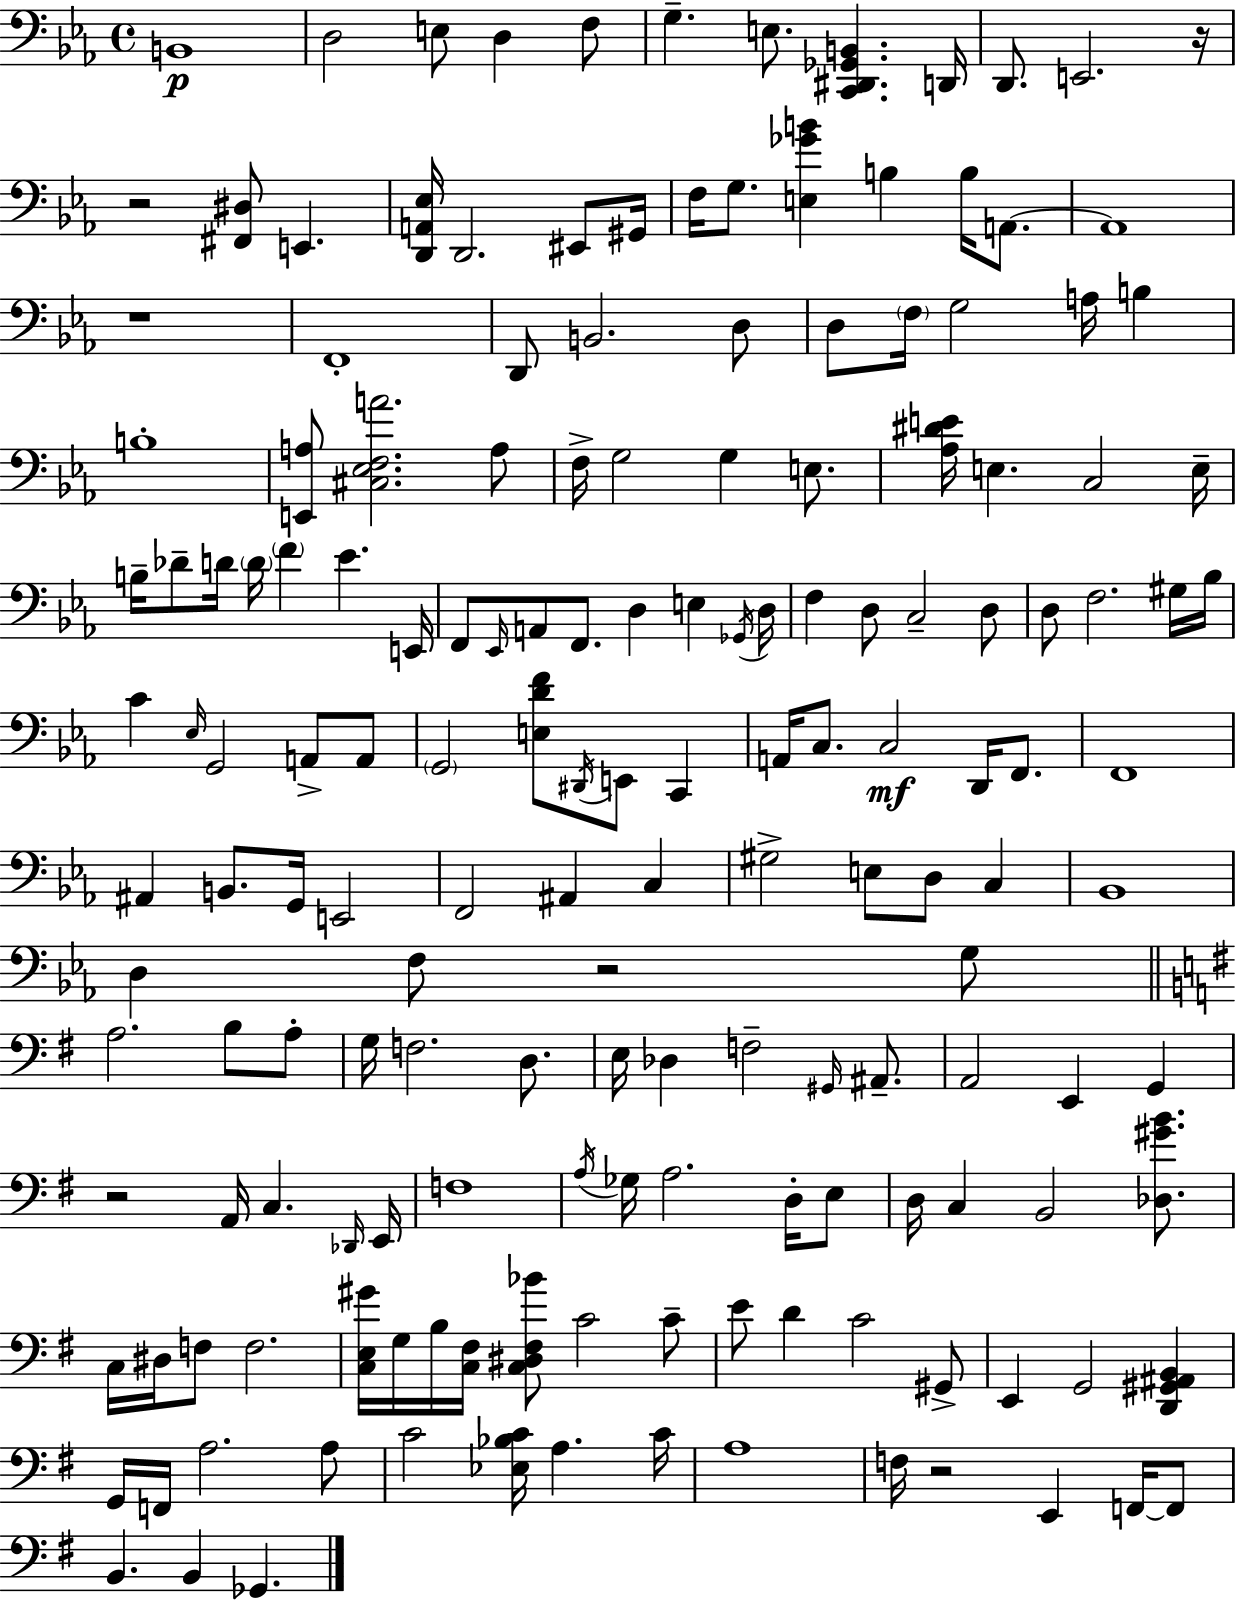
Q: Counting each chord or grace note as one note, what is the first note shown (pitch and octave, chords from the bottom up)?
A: B2